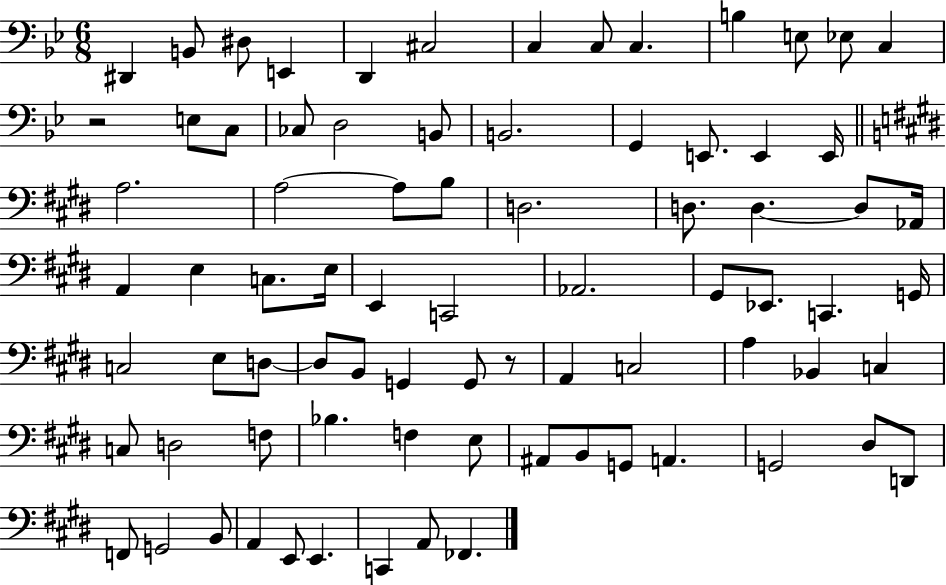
D#2/q B2/e D#3/e E2/q D2/q C#3/h C3/q C3/e C3/q. B3/q E3/e Eb3/e C3/q R/h E3/e C3/e Cb3/e D3/h B2/e B2/h. G2/q E2/e. E2/q E2/s A3/h. A3/h A3/e B3/e D3/h. D3/e. D3/q. D3/e Ab2/s A2/q E3/q C3/e. E3/s E2/q C2/h Ab2/h. G#2/e Eb2/e. C2/q. G2/s C3/h E3/e D3/e D3/e B2/e G2/q G2/e R/e A2/q C3/h A3/q Bb2/q C3/q C3/e D3/h F3/e Bb3/q. F3/q E3/e A#2/e B2/e G2/e A2/q. G2/h D#3/e D2/e F2/e G2/h B2/e A2/q E2/e E2/q. C2/q A2/e Fb2/q.